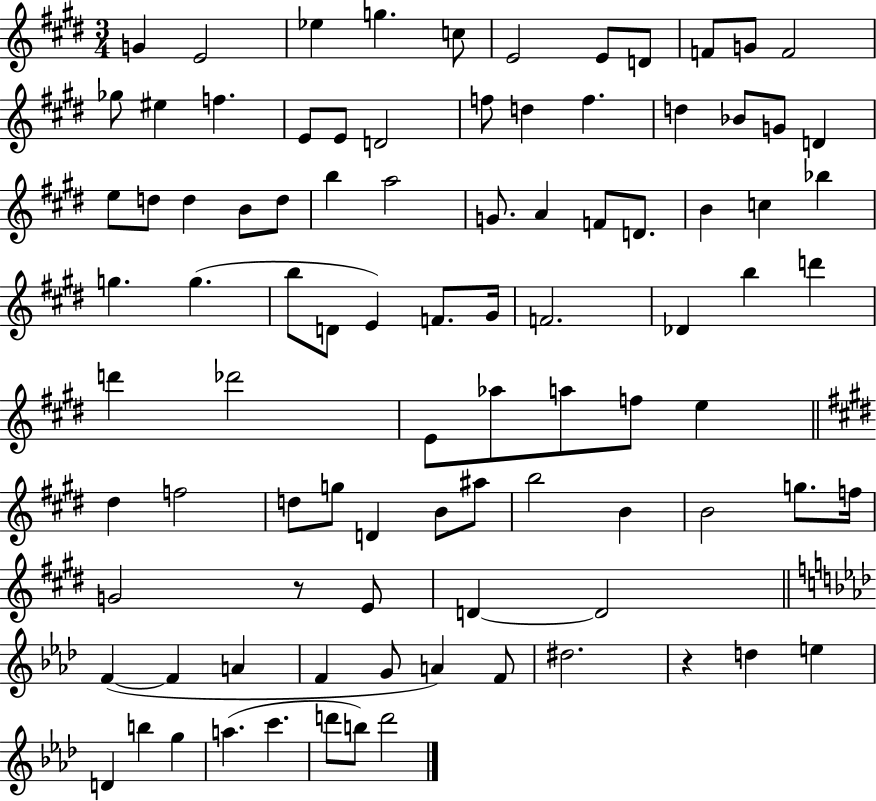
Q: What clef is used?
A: treble